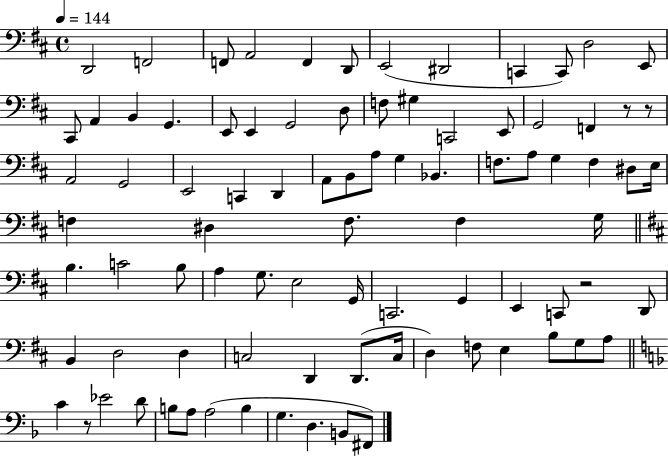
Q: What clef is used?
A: bass